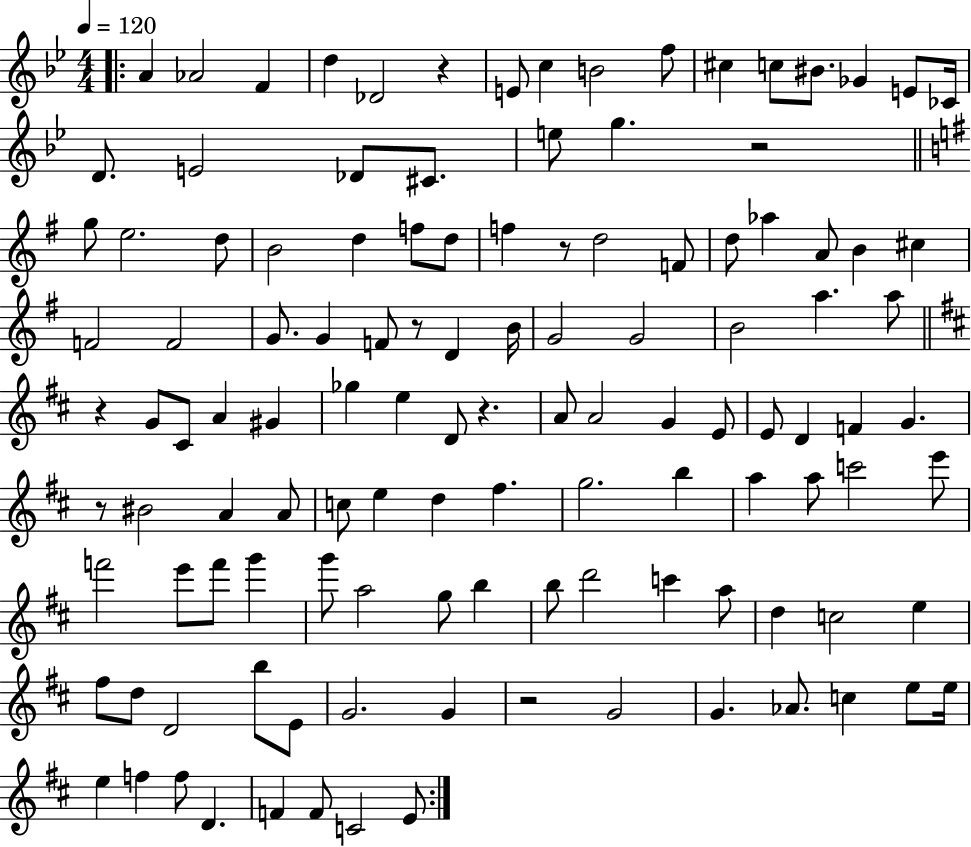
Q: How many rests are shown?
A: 8